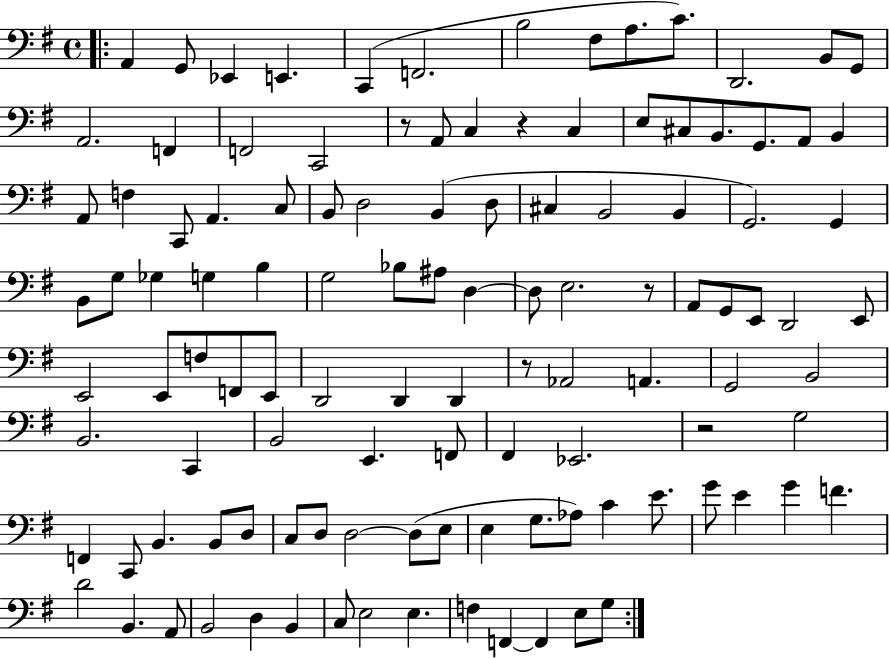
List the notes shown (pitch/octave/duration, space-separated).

A2/q G2/e Eb2/q E2/q. C2/q F2/h. B3/h F#3/e A3/e. C4/e. D2/h. B2/e G2/e A2/h. F2/q F2/h C2/h R/e A2/e C3/q R/q C3/q E3/e C#3/e B2/e. G2/e. A2/e B2/q A2/e F3/q C2/e A2/q. C3/e B2/e D3/h B2/q D3/e C#3/q B2/h B2/q G2/h. G2/q B2/e G3/e Gb3/q G3/q B3/q G3/h Bb3/e A#3/e D3/q D3/e E3/h. R/e A2/e G2/e E2/e D2/h E2/e E2/h E2/e F3/e F2/e E2/e D2/h D2/q D2/q R/e Ab2/h A2/q. G2/h B2/h B2/h. C2/q B2/h E2/q. F2/e F#2/q Eb2/h. R/h G3/h F2/q C2/e B2/q. B2/e D3/e C3/e D3/e D3/h D3/e E3/e E3/q G3/e. Ab3/e C4/q E4/e. G4/e E4/q G4/q F4/q. D4/h B2/q. A2/e B2/h D3/q B2/q C3/e E3/h E3/q. F3/q F2/q F2/q E3/e G3/e